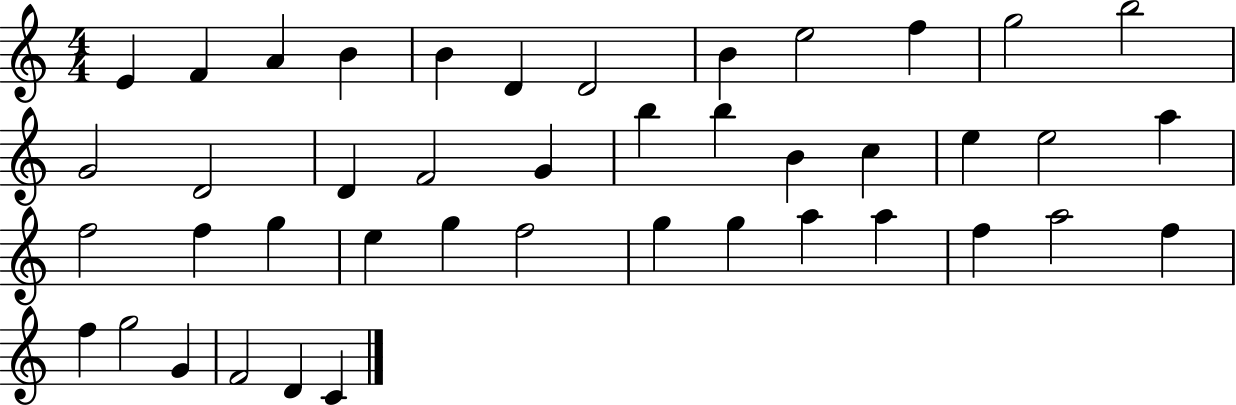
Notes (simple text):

E4/q F4/q A4/q B4/q B4/q D4/q D4/h B4/q E5/h F5/q G5/h B5/h G4/h D4/h D4/q F4/h G4/q B5/q B5/q B4/q C5/q E5/q E5/h A5/q F5/h F5/q G5/q E5/q G5/q F5/h G5/q G5/q A5/q A5/q F5/q A5/h F5/q F5/q G5/h G4/q F4/h D4/q C4/q